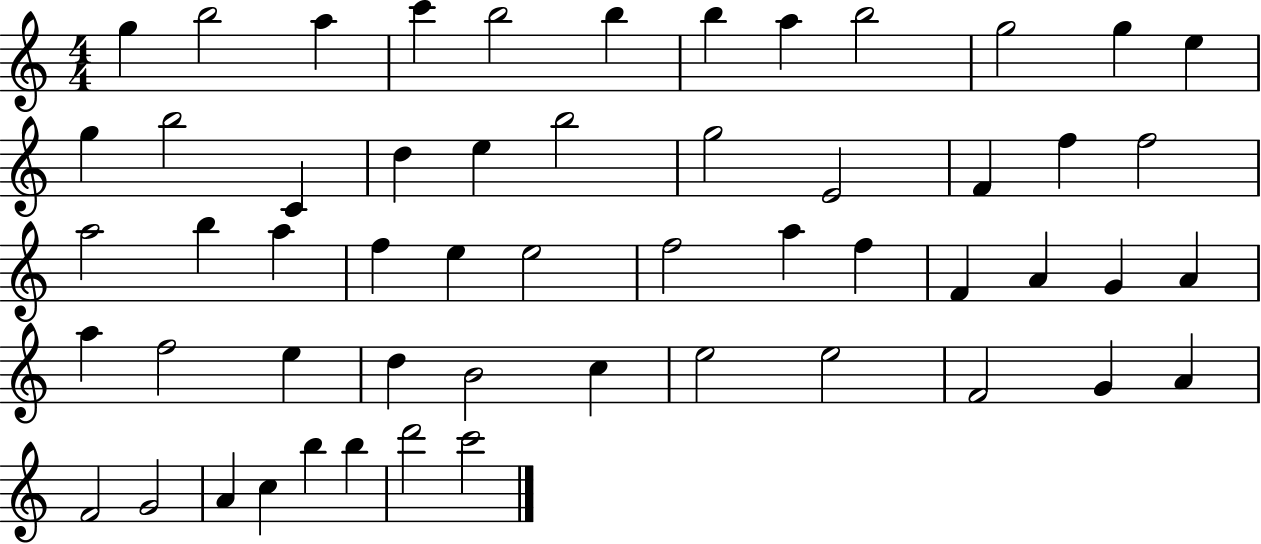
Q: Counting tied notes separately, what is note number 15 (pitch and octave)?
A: C4